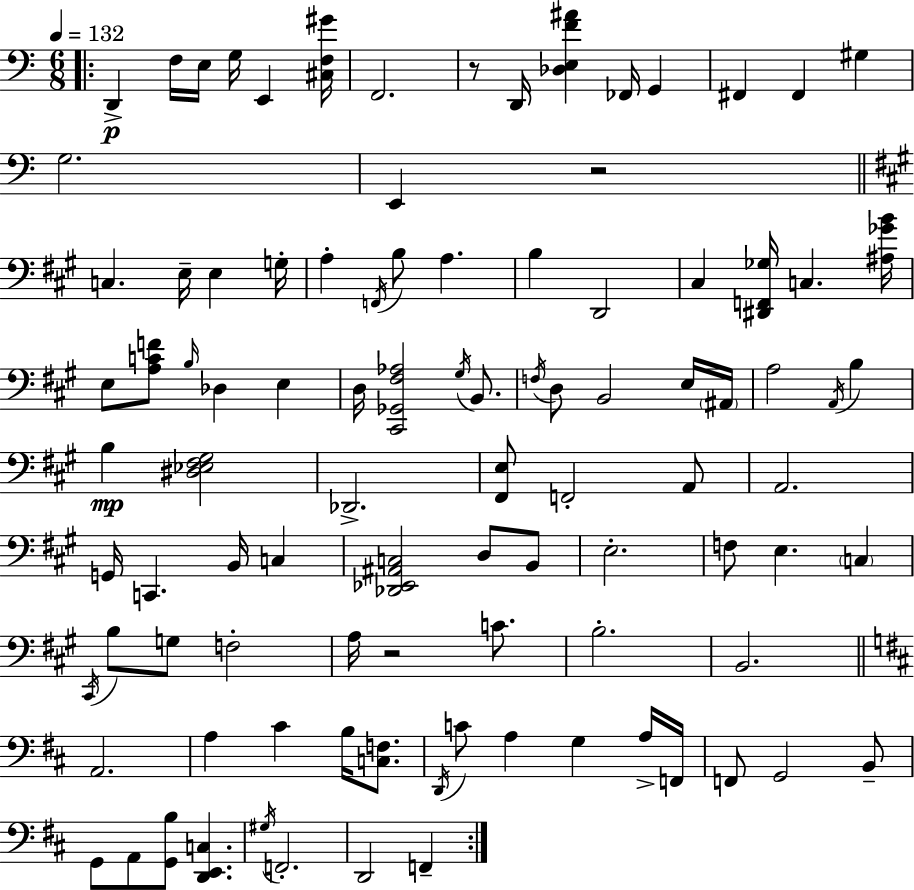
X:1
T:
M:6/8
L:1/8
Q:1/4=132
K:Am clef=bass
|: !p!!accent!D,,2 F,/2 E,/2 G,/2 E,,2 [^C,F,^G]/2 | F,,6 | z D,,/2 [_D,E,F^A]2 _F,,/2 G,,2 | ^F,,2 ^F,,2 ^G,2 |
G,6 | E,,2 z4 ||
K:A clef=bass
=C,3 !tenuto!E,/2 E,2 .=G,/2 | .A,2 {/=F,,/2} B, A,3 | B,2 D,,4 | C,2 [^D,,=F,,_G,]/2 =C,3 [^A,_GB]/2 |
E, [A,=C=F] {B,/2} _D,2 E,2 | D,/2 [C,,_G,,F,_A,]4 {/^G,/2} B,,3/2 | {/=F,/2} D, B,,4 E,/2 ^A,,/2 | A,4 {/A,,/2} B,2 |
!mp!B,2 [^D,_E,F,G,]4 | !accent!_D,,6 | [F,,E,] .=F,,4 A,, | A,,6 |
=G,,/2 =C,,3 B,,/2 =C,2 | [_D,,_E,,^A,,=C,]4 =D, B,, | .E,6 | =F, E,3 =C,2 |
{/C,,/2} B, =G, .=F,4 | A,/2 z4 =C3/2 | .B,6 | B,,6 ||
K:D clef=bass
A,,6 | A,2 C2 B,/2 [=C,=F,]3/2 | {/D,,/2} =C A,2 G,2 !accent!A,/2 =F,,/2 | =F,, G,,4 !tenuto!B,, |
G,, A,, [G,,B,] [D,,E,,=C,]3 | {/^G,/2} .=F,,6 | D,,4 !tenuto!=F,,2 :|